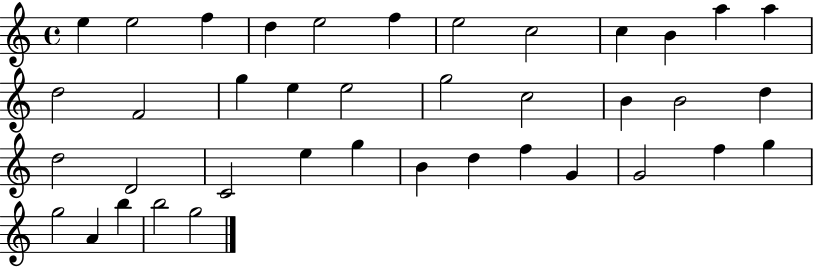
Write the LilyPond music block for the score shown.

{
  \clef treble
  \time 4/4
  \defaultTimeSignature
  \key c \major
  e''4 e''2 f''4 | d''4 e''2 f''4 | e''2 c''2 | c''4 b'4 a''4 a''4 | \break d''2 f'2 | g''4 e''4 e''2 | g''2 c''2 | b'4 b'2 d''4 | \break d''2 d'2 | c'2 e''4 g''4 | b'4 d''4 f''4 g'4 | g'2 f''4 g''4 | \break g''2 a'4 b''4 | b''2 g''2 | \bar "|."
}